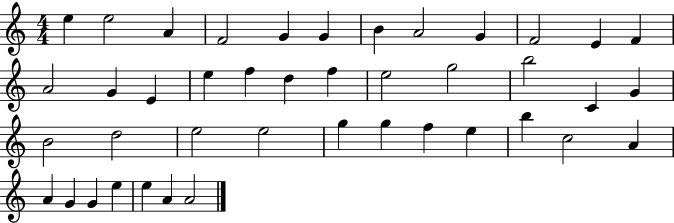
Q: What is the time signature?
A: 4/4